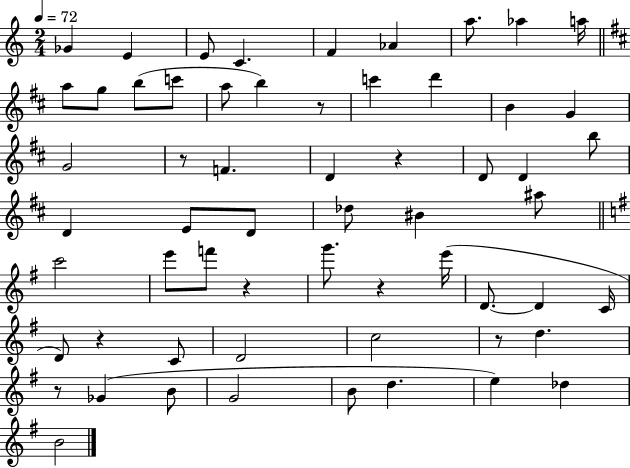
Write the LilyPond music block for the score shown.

{
  \clef treble
  \numericTimeSignature
  \time 2/4
  \key c \major
  \tempo 4 = 72
  ges'4 e'4 | e'8 c'4. | f'4 aes'4 | a''8. aes''4 a''16 | \break \bar "||" \break \key d \major a''8 g''8 b''8( c'''8 | a''8 b''4) r8 | c'''4 d'''4 | b'4 g'4 | \break g'2 | r8 f'4. | d'4 r4 | d'8 d'4 b''8 | \break d'4 e'8 d'8 | des''8 bis'4 ais''8 | \bar "||" \break \key g \major c'''2 | e'''8 f'''8 r4 | g'''8. r4 e'''16( | d'8.~ d'4 c'16 | \break d'8) r4 c'8 | d'2 | c''2 | r8 d''4. | \break r8 ges'4( b'8 | g'2 | b'8 d''4. | e''4) des''4 | \break b'2 | \bar "|."
}